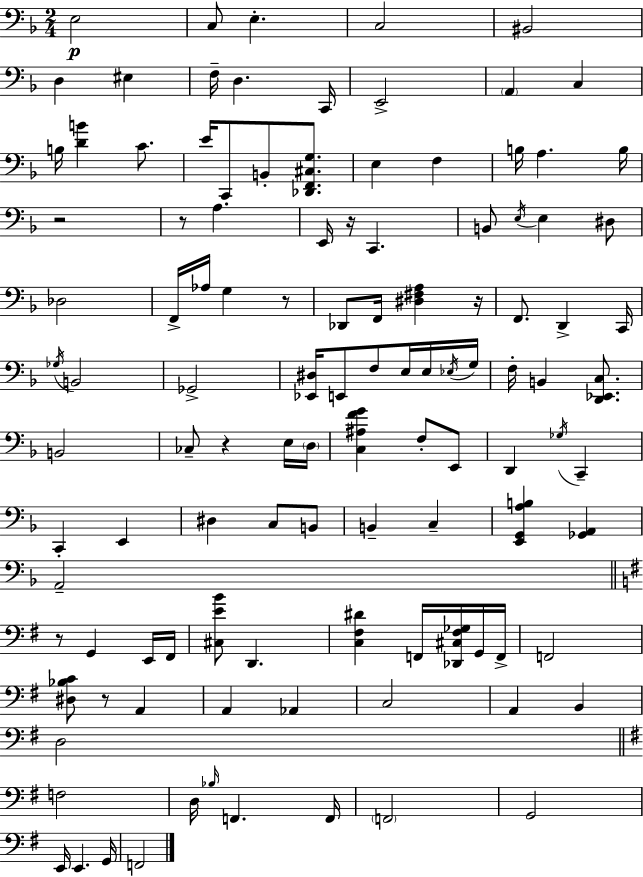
{
  \clef bass
  \numericTimeSignature
  \time 2/4
  \key d \minor
  e2\p | c8 e4.-. | c2 | bis,2 | \break d4 eis4 | f16-- d4. c,16 | e,2-> | \parenthesize a,4 c4 | \break b16 <d' b'>4 c'8. | e'16 c,8 b,8-. <des, f, cis g>8. | e4 f4 | b16 a4. b16 | \break r2 | r8 a4. | e,16 r16 c,4. | b,8 \acciaccatura { e16 } e4 dis8 | \break des2 | f,16-> aes16 g4 r8 | des,8 f,16 <dis fis a>4 r16 | f,8. d,4-> c,16 | \break \acciaccatura { ges16 } b,2 | ges,2-> | <ees, dis>16 e,8 f8 e16 e16 \acciaccatura { ees16 } g16 | f16-. b,4 <d, ees, c>8. | \break b,2 | ces8-- r4 e16 \parenthesize d16 | <c ais f' g'>4 f8-. e,8 | d,4 \acciaccatura { ges16 } c,4-- | \break c,4-. e,4 | dis4 c8 b,8 | b,4-- c4-- | <e, g, a b>4 <ges, a,>4 | \break a,2-- | \bar "||" \break \key g \major r8 g,4 e,16 fis,16 | <cis e' b'>8 d,4. | <c fis dis'>4 f,16 <des, cis fis ges>16 g,16 f,16-> | f,2 | \break <dis bes c'>8 r8 a,4 | a,4 aes,4 | c2 | a,4 b,4 | \break d2 | \bar "||" \break \key e \minor f2 | d16 \grace { bes16 } f,4. f,16 | \parenthesize f,2 | g,2 | \break e,16 e,4. g,16 | f,2 | \bar "|."
}